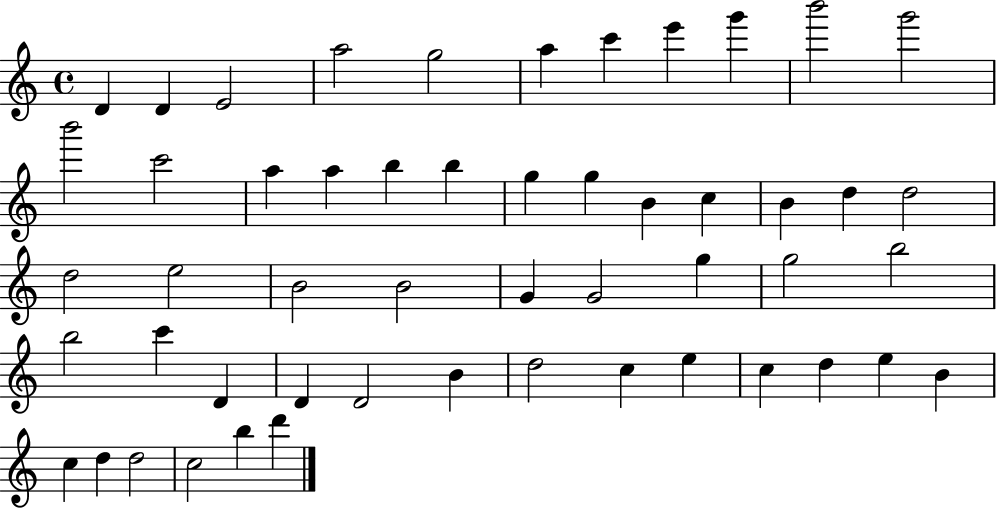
D4/q D4/q E4/h A5/h G5/h A5/q C6/q E6/q G6/q B6/h G6/h B6/h C6/h A5/q A5/q B5/q B5/q G5/q G5/q B4/q C5/q B4/q D5/q D5/h D5/h E5/h B4/h B4/h G4/q G4/h G5/q G5/h B5/h B5/h C6/q D4/q D4/q D4/h B4/q D5/h C5/q E5/q C5/q D5/q E5/q B4/q C5/q D5/q D5/h C5/h B5/q D6/q